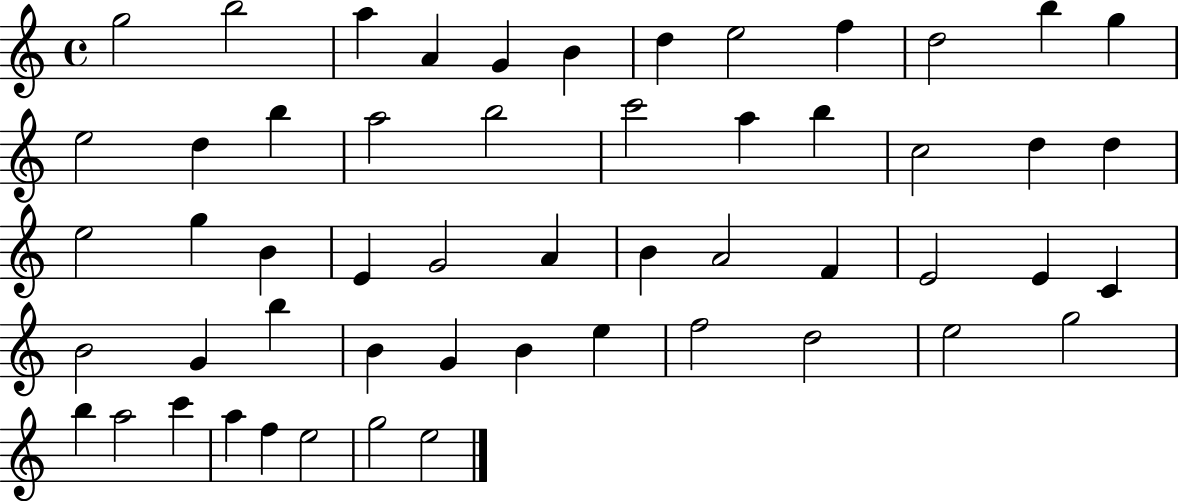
G5/h B5/h A5/q A4/q G4/q B4/q D5/q E5/h F5/q D5/h B5/q G5/q E5/h D5/q B5/q A5/h B5/h C6/h A5/q B5/q C5/h D5/q D5/q E5/h G5/q B4/q E4/q G4/h A4/q B4/q A4/h F4/q E4/h E4/q C4/q B4/h G4/q B5/q B4/q G4/q B4/q E5/q F5/h D5/h E5/h G5/h B5/q A5/h C6/q A5/q F5/q E5/h G5/h E5/h